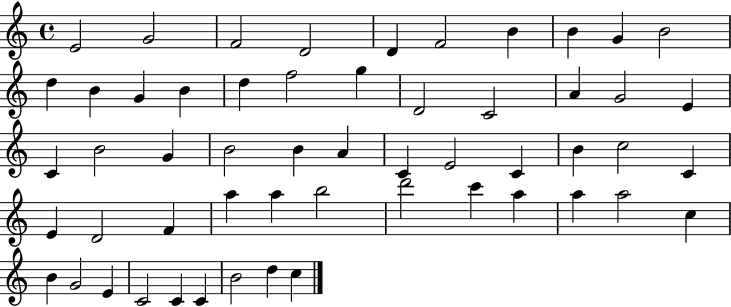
X:1
T:
M:C
L:1/8
K:C
E4 G4 | F4 D4 | D2 F4 B2 | B2 G2 B4 |
d2 B2 G2 B2 | d2 f4 g2 | D4 C4 | A2 G4 E2 |
C2 B4 G2 | B4 B2 A2 | C2 E4 C2 | B2 c4 C2 |
E2 D4 F2 | a2 a2 b4 | d'4 c'2 a2 | a2 a4 c2 |
B2 G4 E2 | C4 C2 C2 | B4 d2 c2 |]